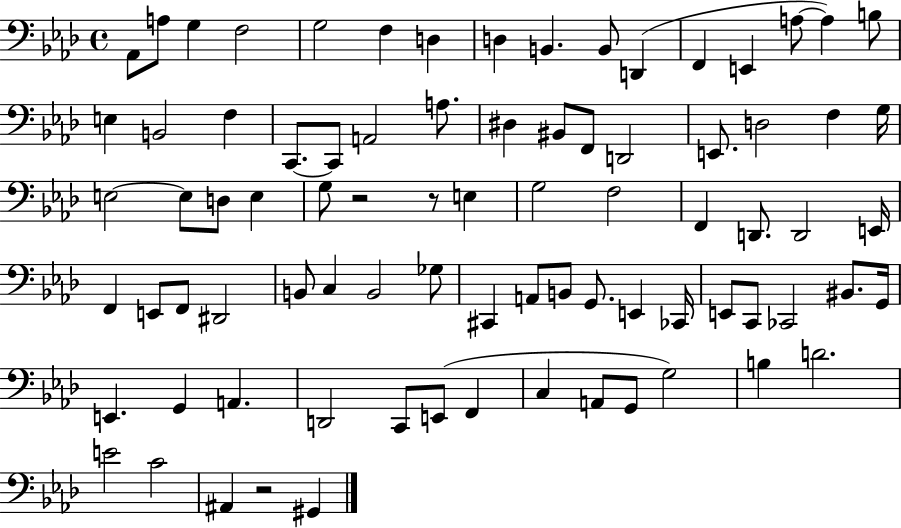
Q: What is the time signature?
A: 4/4